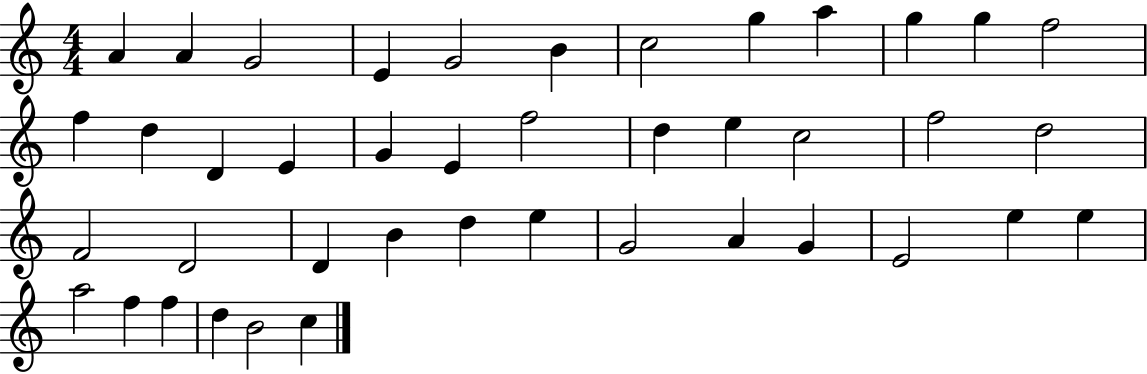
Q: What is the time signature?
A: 4/4